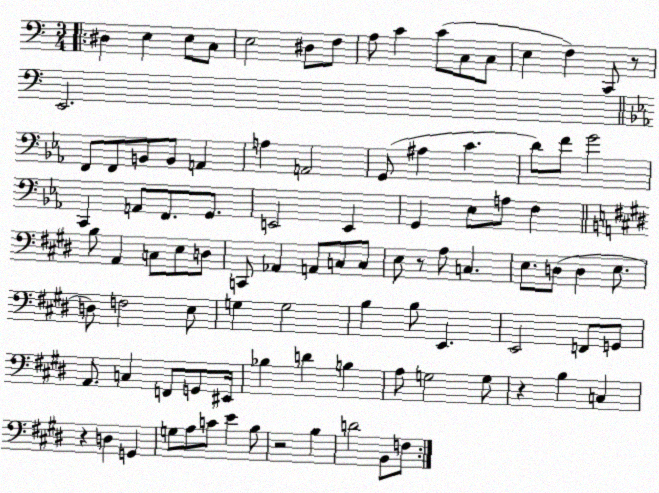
X:1
T:
M:3/4
L:1/8
K:C clef=bass
|: ^D,2 E,2 E, C, | E,4 ^D, F, | A, C2 (C C, C, | E,2 F,2) C,, z |
E,,6 ||
K:Cm clef=bass
F,, F,, =B,, =B,, =A,,2 | =A,2 =A,,4 | (G,, ^A,2 C3 | D) F G4 |
C,,2 =A,, F,,3/2 G,,3/2 | =E,,4 =E,,2 | G,,2 E, =A, F,2 ||
K:E clef=bass
B, A,,2 =C, E, =D, | =C,, _A,,2 =A,, =C, =C, | E, z A, =C,3 | E,3/2 (=D, =D,2 E,3/2 |
=D,) =F,4 E, | =G,2 =G,4 | B,2 B, E,,3 | E,,4 =F,, =G,, |
A,,3/2 =C,2 =F,, =G,, ^E,,/2 | _B,2 =D2 =B,2 | A, =G,4 =G, | z2 B,2 =C,2 |
z2 =D,2 =G,,2 | =G, A, =C E2 B, | z4 B,2 | =D4 B,, =F, :|